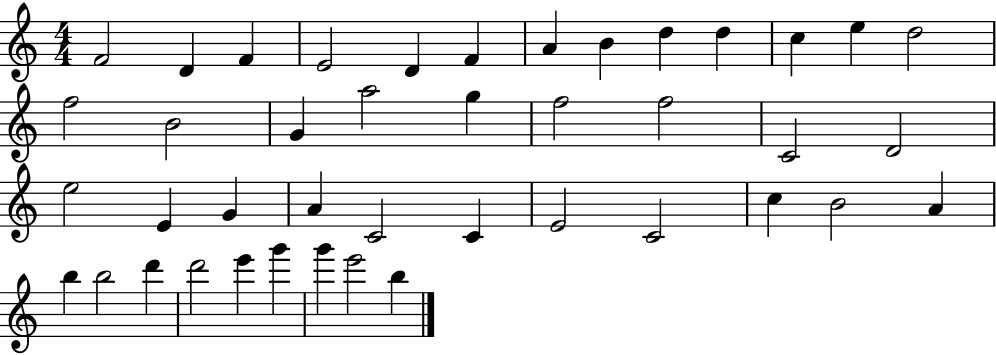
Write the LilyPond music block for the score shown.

{
  \clef treble
  \numericTimeSignature
  \time 4/4
  \key c \major
  f'2 d'4 f'4 | e'2 d'4 f'4 | a'4 b'4 d''4 d''4 | c''4 e''4 d''2 | \break f''2 b'2 | g'4 a''2 g''4 | f''2 f''2 | c'2 d'2 | \break e''2 e'4 g'4 | a'4 c'2 c'4 | e'2 c'2 | c''4 b'2 a'4 | \break b''4 b''2 d'''4 | d'''2 e'''4 g'''4 | g'''4 e'''2 b''4 | \bar "|."
}